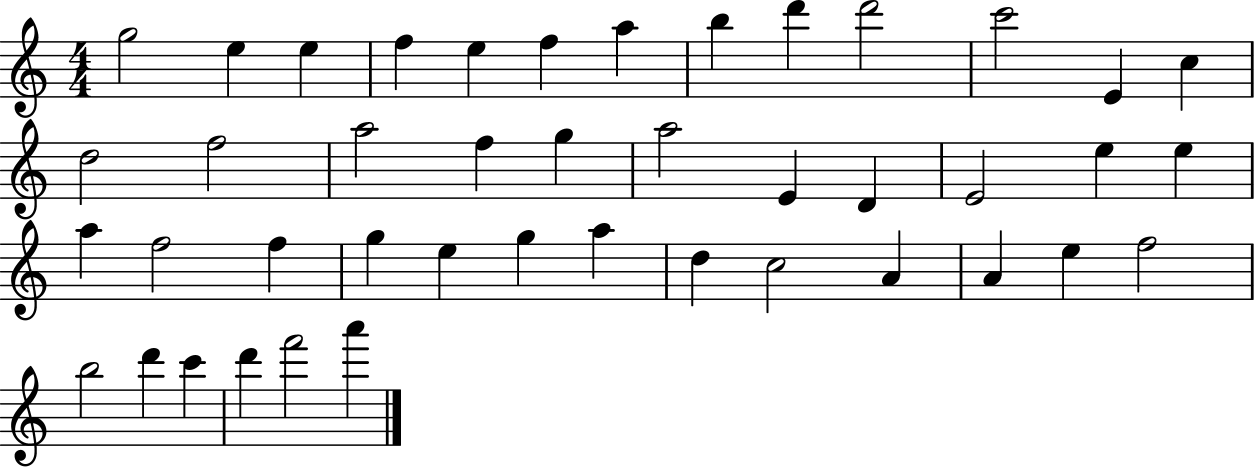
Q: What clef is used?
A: treble